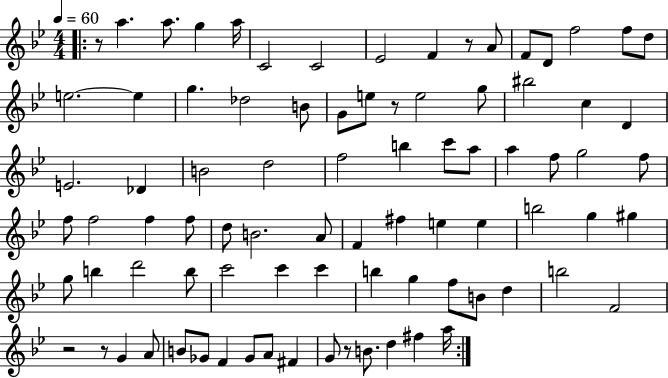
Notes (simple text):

R/e A5/q. A5/e. G5/q A5/s C4/h C4/h Eb4/h F4/q R/e A4/e F4/e D4/e F5/h F5/e D5/e E5/h. E5/q G5/q. Db5/h B4/e G4/e E5/e R/e E5/h G5/e B#5/h C5/q D4/q E4/h. Db4/q B4/h D5/h F5/h B5/q C6/e A5/e A5/q F5/e G5/h F5/e F5/e F5/h F5/q F5/e D5/e B4/h. A4/e F4/q F#5/q E5/q E5/q B5/h G5/q G#5/q G5/e B5/q D6/h B5/e C6/h C6/q C6/q B5/q G5/q F5/e B4/e D5/q B5/h F4/h R/h R/e G4/q A4/e B4/e Gb4/e F4/q Gb4/e A4/e F#4/q G4/e R/e B4/e. D5/q F#5/q A5/s